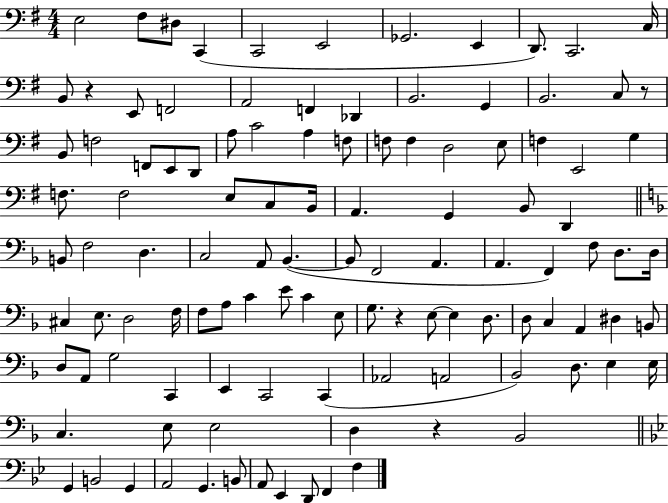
X:1
T:
M:4/4
L:1/8
K:G clef=bass
E,4 F, ^D, (C,,2 | C,,4 E,,4 | _G,,6 E,,2 | D,,3/2) C,,6 C,/2 |
B,, z2 E,, =F,,4 | A,,4 =F,,2 _D,,2 | B,,6 G,,2 | B,,6 C, z |
B,, =F,4 =F,, E,, D,, | A, C4 A,2 =F, | =F, =F,2 D,4 E, | =F,2 E,,4 G,2 |
=F,3/2 =F,4 E, C, B,,/2 | A,,3 G,,2 B,, D,,2 ||
K:Dm clef=bass
=B,, F,4 D,3 | C,4 A,, (B,,3- | B,, F,,4 A,,3 | A,,3 F,,2) F, D,3/2 D,/2 |
^C,2 E,3/2 D,4 F,/2 | F, A, C2 E C2 E, | G,3/2 z2 E,- E,2 D,3/2 | D, C,2 A,,2 ^D,2 =B,, |
D, A,, G,4 C,,2 | E,,2 C,,4 (C,,2 | _A,,4 =A,,4 | B,,4) D,3/2 E,2 E,/2 |
C,3 E, E,4 | D,2 z2 B,,4 ||
K:Gm clef=bass
G,,2 =B,,4 G,,2 | A,,4 G,,3 =B,, | A,, E,,2 D,, F,,2 F,2 |]